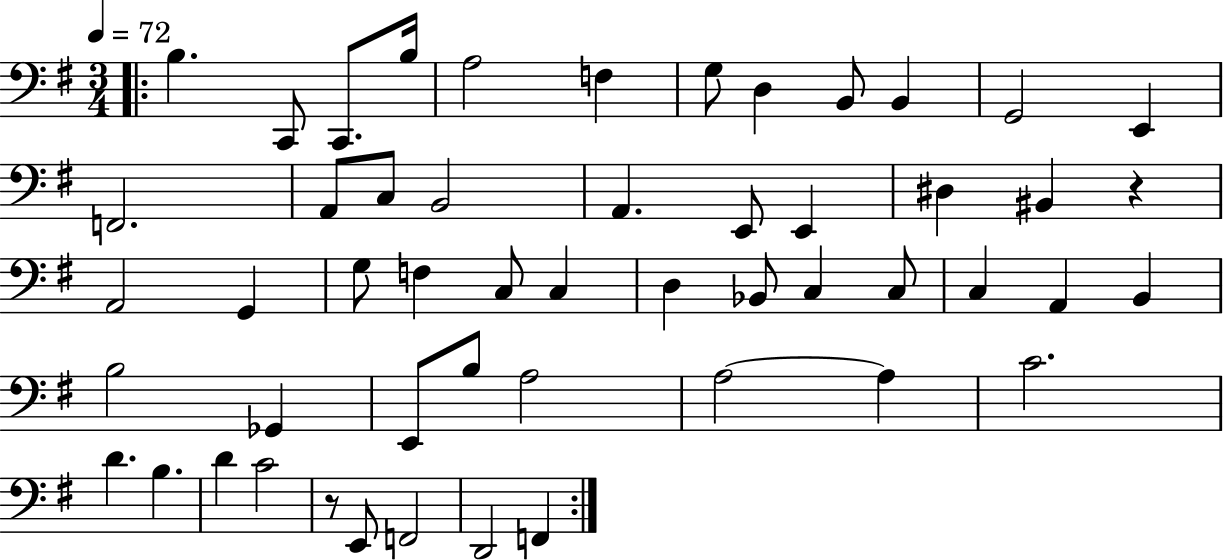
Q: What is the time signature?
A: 3/4